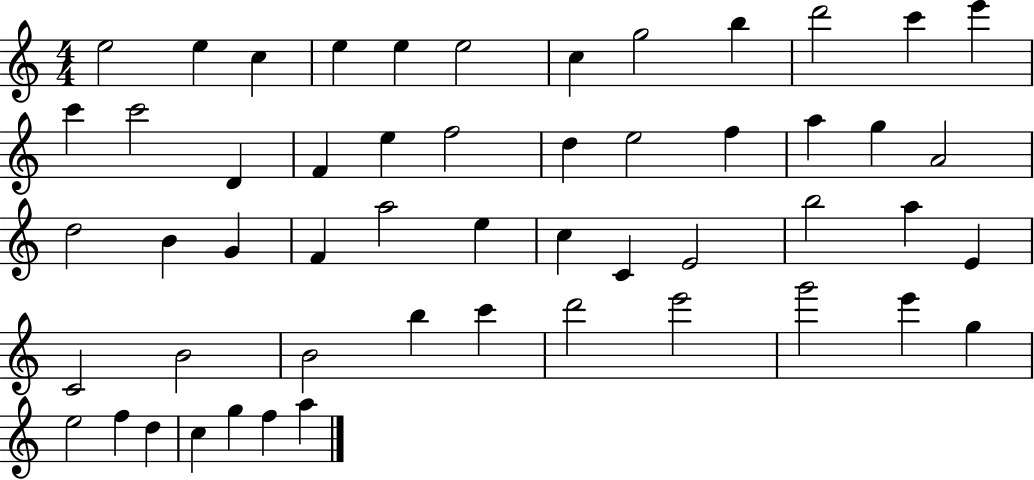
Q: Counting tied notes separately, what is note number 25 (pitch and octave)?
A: D5